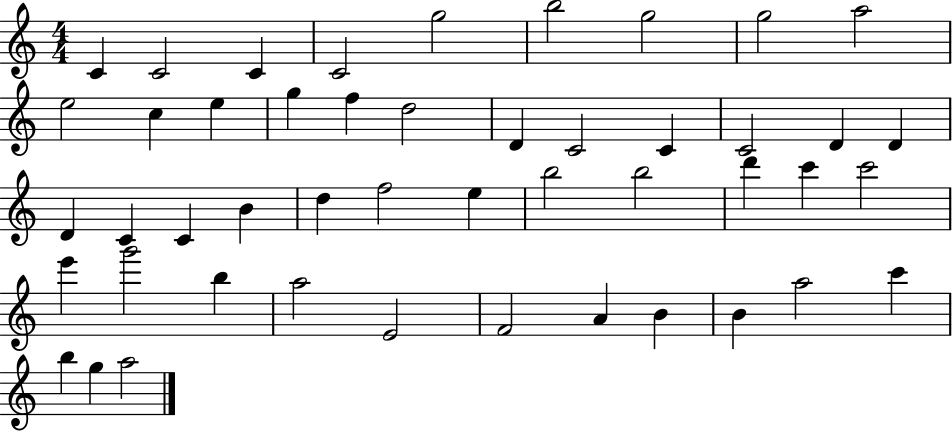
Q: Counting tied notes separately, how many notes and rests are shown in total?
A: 47